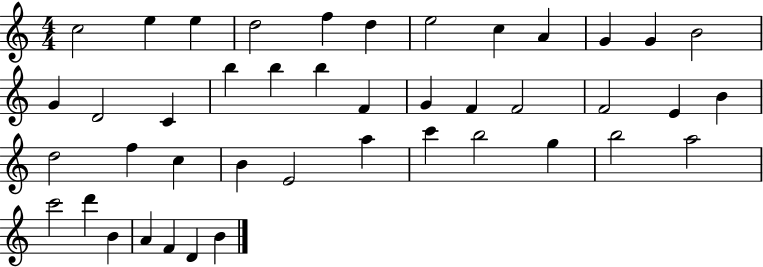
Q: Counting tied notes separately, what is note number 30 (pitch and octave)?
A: E4